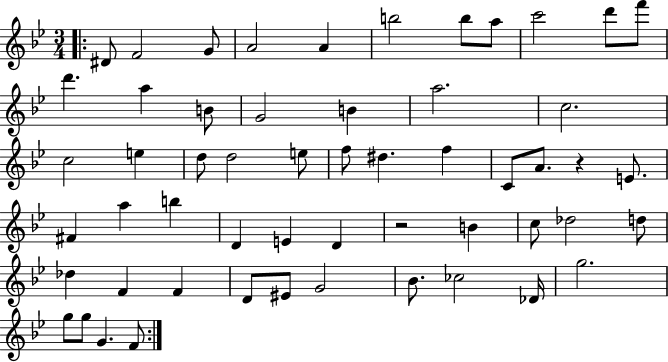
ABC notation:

X:1
T:
M:3/4
L:1/8
K:Bb
|: ^D F4 G | A4 A2 | =b4 =b a | c'4 d' f' |
d'3 a2 =B | G4 =B2 | a6 | c6 |
c4 =e2 | d d4 =e | f ^d3 f2 | C A3/2 z2 =E3/2 |
^F2 a2 =b2 | D2 =E2 D2 | z4 =B2 | c _d4 =d |
_d2 F2 F2 | D ^E G4 | B3/2 _c4 _D/2 | g6 |
g g G3 F :|